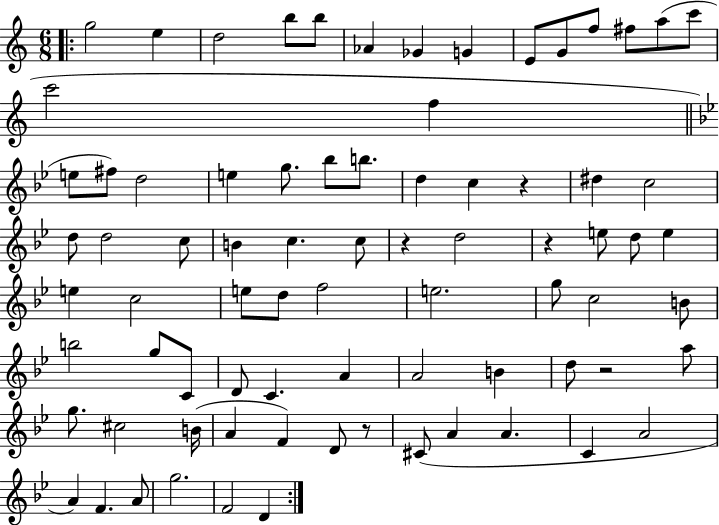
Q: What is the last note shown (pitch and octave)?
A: D4